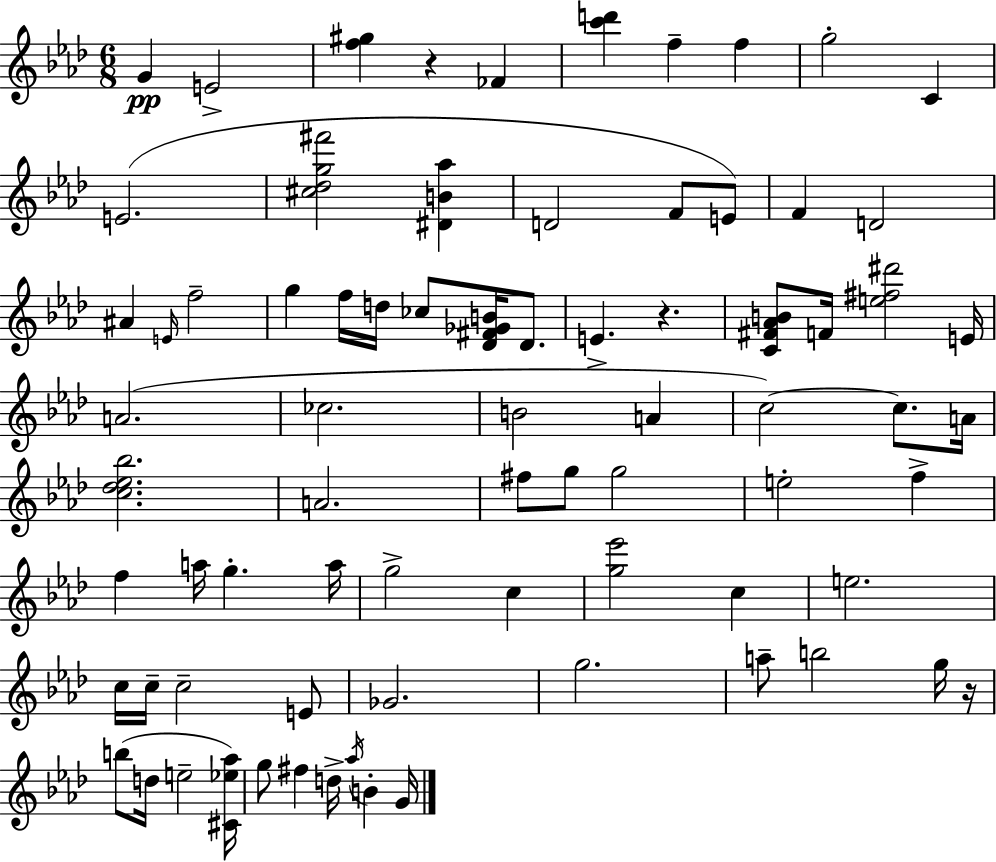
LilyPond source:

{
  \clef treble
  \numericTimeSignature
  \time 6/8
  \key aes \major
  g'4\pp e'2-> | <f'' gis''>4 r4 fes'4 | <c''' d'''>4 f''4-- f''4 | g''2-. c'4 | \break e'2.( | <cis'' des'' g'' fis'''>2 <dis' b' aes''>4 | d'2 f'8 e'8) | f'4 d'2 | \break ais'4 \grace { e'16 } f''2-- | g''4 f''16 d''16 ces''8 <des' fis' ges' b'>16 des'8. | e'4.-> r4. | <c' fis' aes' b'>8 f'16 <e'' fis'' dis'''>2 e'16 | \break a'2.( | ces''2. | b'2 a'4 | c''2~) c''8. a'16 | \break <c'' des'' ees'' bes''>2. | a'2. | fis''8 g''8 g''2 | e''2-. f''4-> | \break f''4 a''16 g''4.-. a''16 | g''2-> c''4 | <g'' ees'''>2 c''4 | e''2. | \break c''16 c''16-- c''2-- e'8 | ges'2. | g''2. | a''8-- b''2 g''16 r16 | \break b''8( d''16 e''2-- <cis' ees'' aes''>16) | g''8 fis''4 d''16-> \acciaccatura { aes''16 } b'4-. g'16 | \bar "|."
}